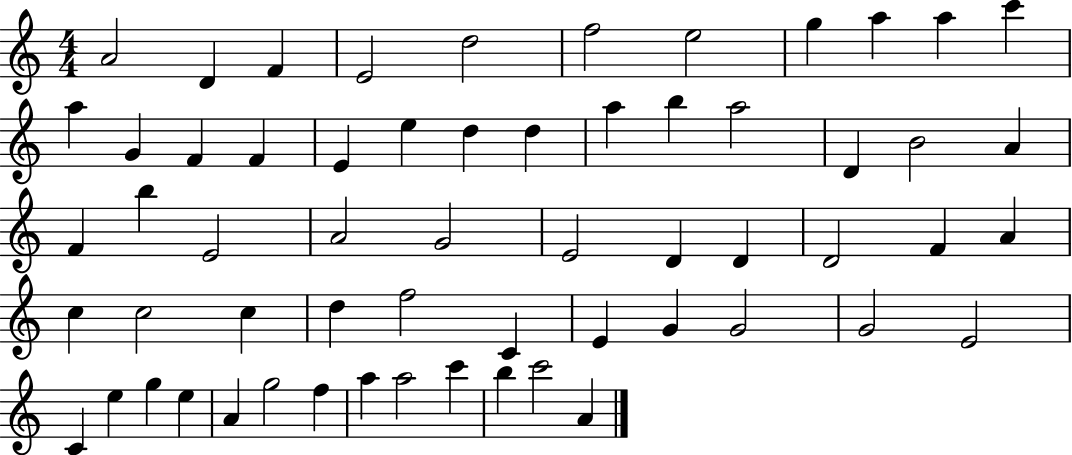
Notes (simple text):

A4/h D4/q F4/q E4/h D5/h F5/h E5/h G5/q A5/q A5/q C6/q A5/q G4/q F4/q F4/q E4/q E5/q D5/q D5/q A5/q B5/q A5/h D4/q B4/h A4/q F4/q B5/q E4/h A4/h G4/h E4/h D4/q D4/q D4/h F4/q A4/q C5/q C5/h C5/q D5/q F5/h C4/q E4/q G4/q G4/h G4/h E4/h C4/q E5/q G5/q E5/q A4/q G5/h F5/q A5/q A5/h C6/q B5/q C6/h A4/q